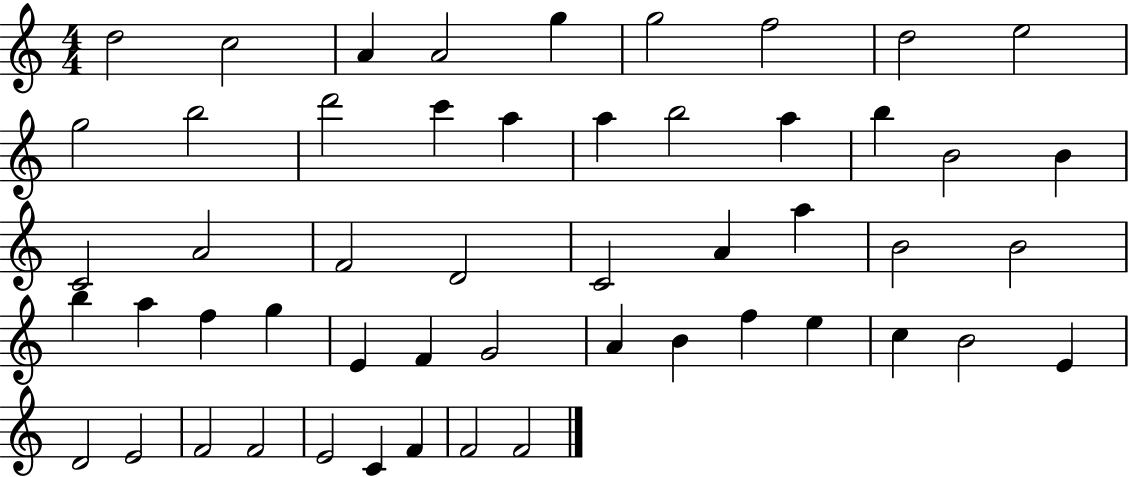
{
  \clef treble
  \numericTimeSignature
  \time 4/4
  \key c \major
  d''2 c''2 | a'4 a'2 g''4 | g''2 f''2 | d''2 e''2 | \break g''2 b''2 | d'''2 c'''4 a''4 | a''4 b''2 a''4 | b''4 b'2 b'4 | \break c'2 a'2 | f'2 d'2 | c'2 a'4 a''4 | b'2 b'2 | \break b''4 a''4 f''4 g''4 | e'4 f'4 g'2 | a'4 b'4 f''4 e''4 | c''4 b'2 e'4 | \break d'2 e'2 | f'2 f'2 | e'2 c'4 f'4 | f'2 f'2 | \break \bar "|."
}